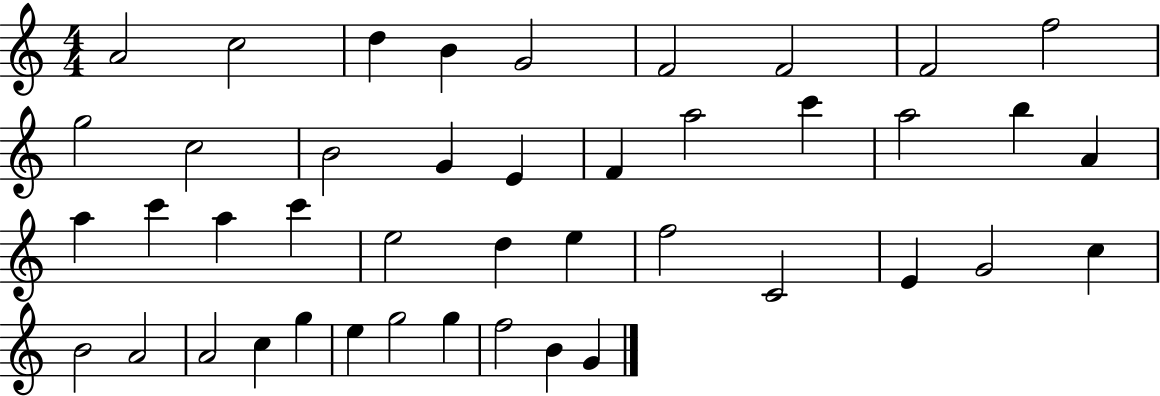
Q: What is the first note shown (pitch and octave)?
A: A4